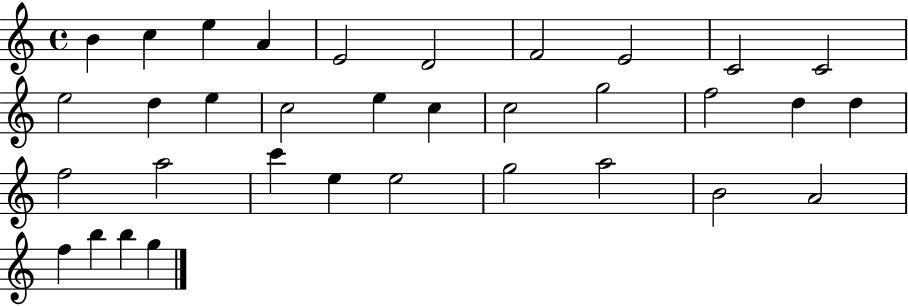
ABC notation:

X:1
T:
M:C
L:1/8
K:C
B2 c2 e2 A2 | E4 D4 | F4 E4 | C4 C4 |
e4 d2 e2 | c4 e2 c2 | c4 g4 | f4 d2 d2 |
f4 a4 | c'2 e2 e4 | g4 a4 | B4 A4 |
f2 b2 b2 g2 |]